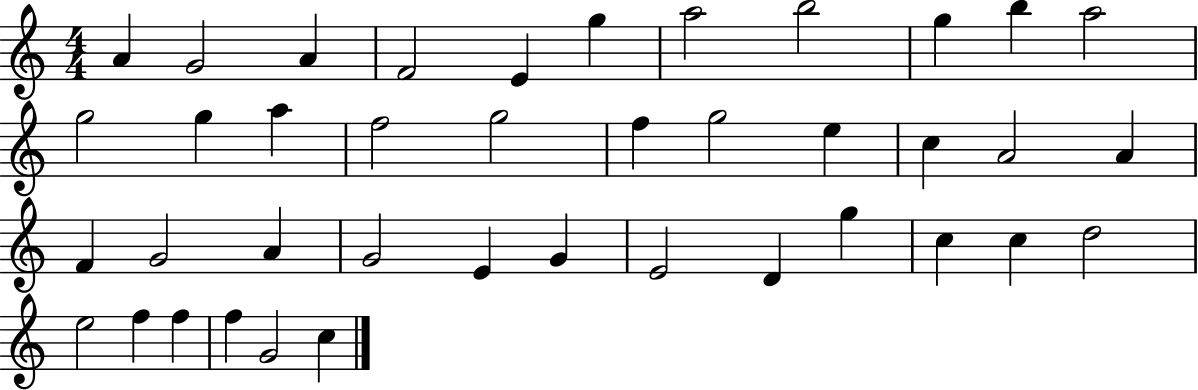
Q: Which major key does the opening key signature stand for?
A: C major